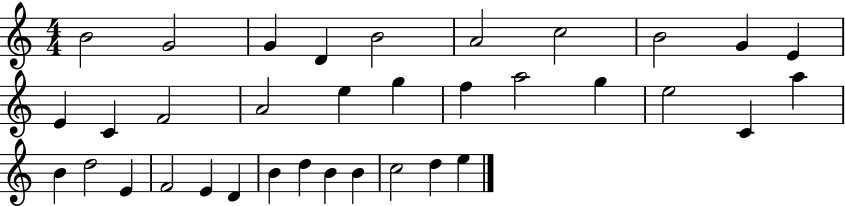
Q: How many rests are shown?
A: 0